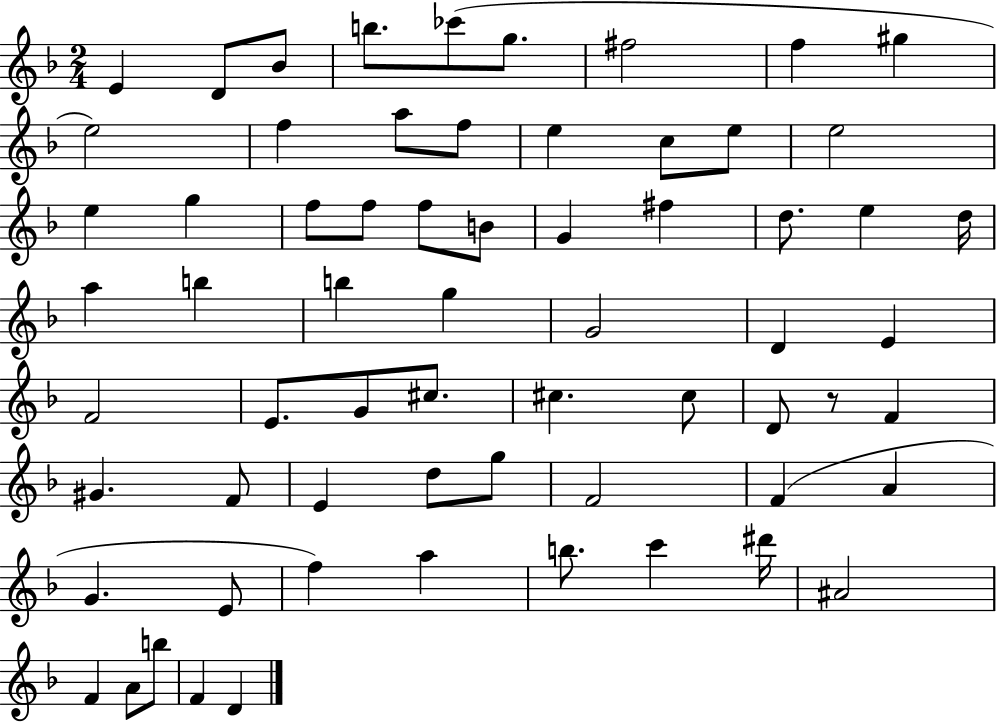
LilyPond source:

{
  \clef treble
  \numericTimeSignature
  \time 2/4
  \key f \major
  e'4 d'8 bes'8 | b''8. ces'''8( g''8. | fis''2 | f''4 gis''4 | \break e''2) | f''4 a''8 f''8 | e''4 c''8 e''8 | e''2 | \break e''4 g''4 | f''8 f''8 f''8 b'8 | g'4 fis''4 | d''8. e''4 d''16 | \break a''4 b''4 | b''4 g''4 | g'2 | d'4 e'4 | \break f'2 | e'8. g'8 cis''8. | cis''4. cis''8 | d'8 r8 f'4 | \break gis'4. f'8 | e'4 d''8 g''8 | f'2 | f'4( a'4 | \break g'4. e'8 | f''4) a''4 | b''8. c'''4 dis'''16 | ais'2 | \break f'4 a'8 b''8 | f'4 d'4 | \bar "|."
}